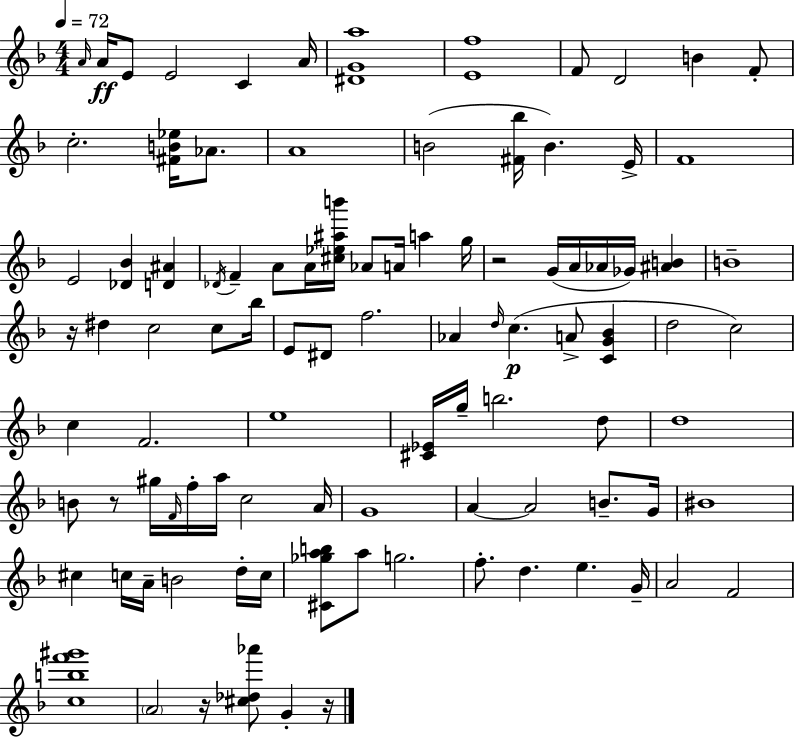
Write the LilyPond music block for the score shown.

{
  \clef treble
  \numericTimeSignature
  \time 4/4
  \key d \minor
  \tempo 4 = 72
  \grace { a'16 }\ff a'16 e'8 e'2 c'4 a'16 | <dis' g' a''>1 | <e' f''>1 | f'8 d'2 b'4 f'8-. | \break c''2.-. <fis' b' ees''>16 aes'8. | a'1 | b'2( <fis' bes''>16 b'4.) e'16-> | f'1 | \break e'2 <des' bes'>4 <d' ais'>4 | \acciaccatura { des'16 } f'4-- a'8 a'16 <cis'' ees'' ais'' b'''>16 aes'8 a'16 a''4 g''16 | r2 g'16( a'16 aes'16 ges'16) <ais' b'>4 | b'1-- | \break r16 dis''4 c''2 c''8 bes''16 | e'8 dis'8 f''2. | aes'4 \grace { d''16 }\p c''4.( a'8-> <c' g' bes'>4 | d''2 c''2) | \break c''4 f'2. | e''1 | <cis' ees'>16 g''16-- b''2. d''8 | d''1 | \break b'8 r8 gis''16 \grace { f'16 } f''16-. a''16 c''2 a'16 | g'1 | a'4~ a'2 b'8.-- g'16 | bis'1 | \break cis''4 c''16 a'16-- b'2 d''16-. c''16 | <cis' ges'' a'' b''>8 a''8 g''2. | f''8.-. d''4. e''4. g'16-- | a'2 f'2 | \break <c'' b'' f''' gis'''>1 | \parenthesize a'2 r16 <cis'' des'' aes'''>8 g'4-. r16 | \bar "|."
}